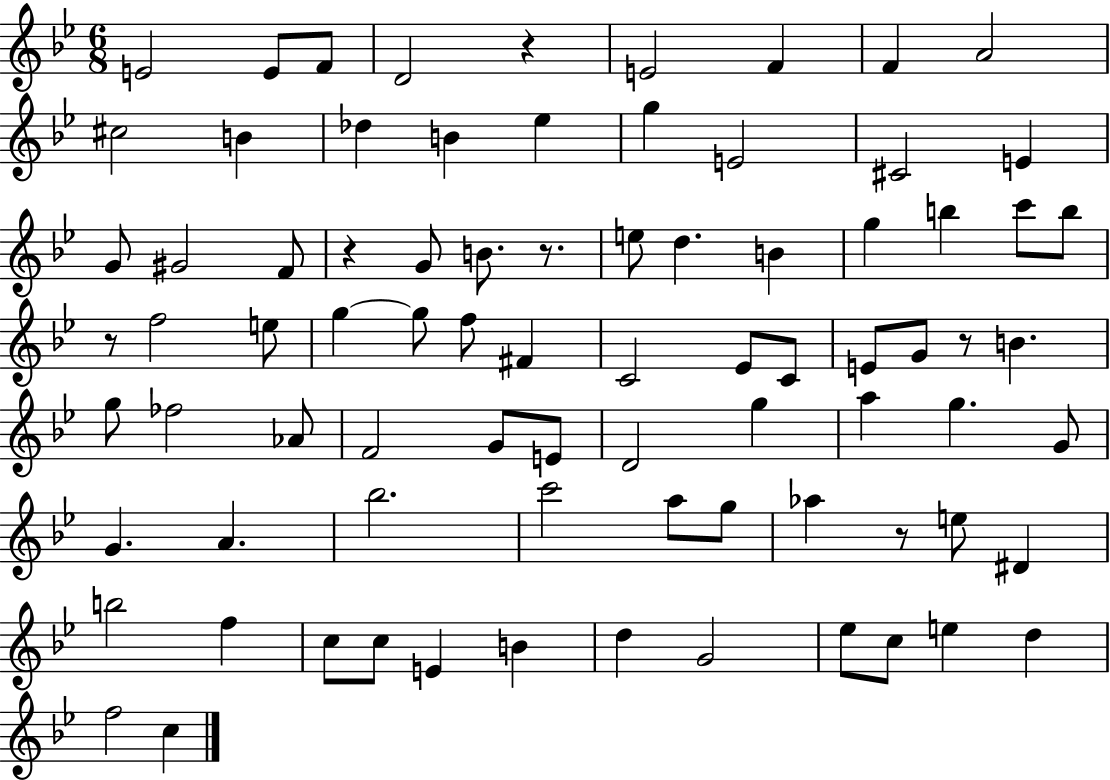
E4/h E4/e F4/e D4/h R/q E4/h F4/q F4/q A4/h C#5/h B4/q Db5/q B4/q Eb5/q G5/q E4/h C#4/h E4/q G4/e G#4/h F4/e R/q G4/e B4/e. R/e. E5/e D5/q. B4/q G5/q B5/q C6/e B5/e R/e F5/h E5/e G5/q G5/e F5/e F#4/q C4/h Eb4/e C4/e E4/e G4/e R/e B4/q. G5/e Fb5/h Ab4/e F4/h G4/e E4/e D4/h G5/q A5/q G5/q. G4/e G4/q. A4/q. Bb5/h. C6/h A5/e G5/e Ab5/q R/e E5/e D#4/q B5/h F5/q C5/e C5/e E4/q B4/q D5/q G4/h Eb5/e C5/e E5/q D5/q F5/h C5/q